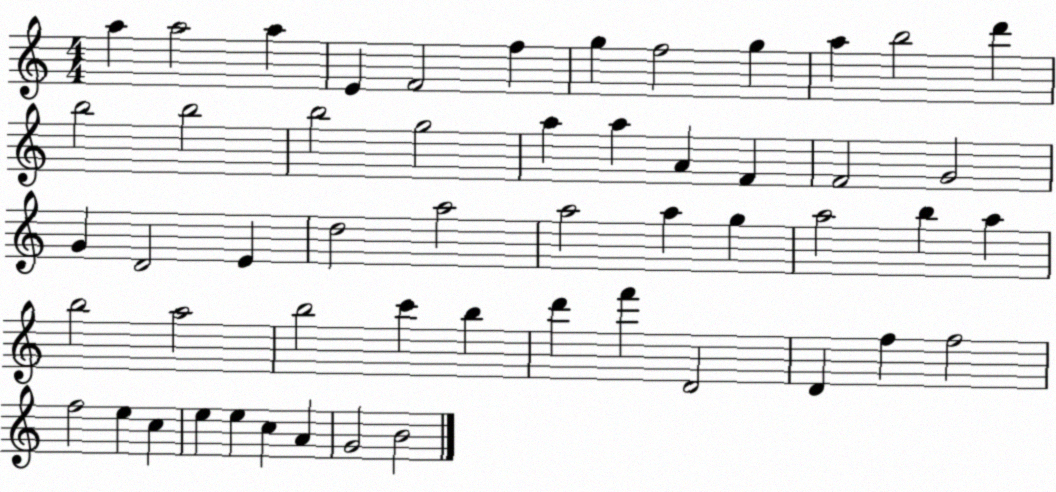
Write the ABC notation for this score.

X:1
T:
M:4/4
L:1/8
K:C
a2 a4 a2 | E2 F4 f2 | g2 f4 g2 | a2 b4 d'2 |
b4 b4 | b4 g4 | a2 a2 A2 F2 | F4 G4 |
G2 D4 E2 | d4 a4 | a4 a2 g2 | a4 b2 a2 |
b4 a4 | b4 c'2 b2 | d'2 f'2 D4 | D2 f2 f4 |
f4 e2 c2 | e2 e2 c2 A2 | G4 B4 |]